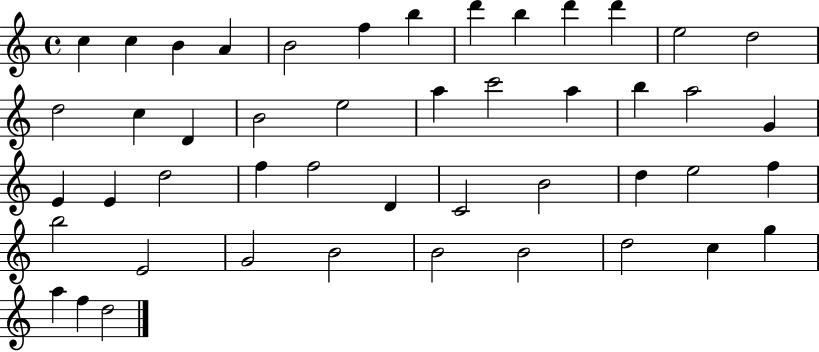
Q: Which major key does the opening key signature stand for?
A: C major